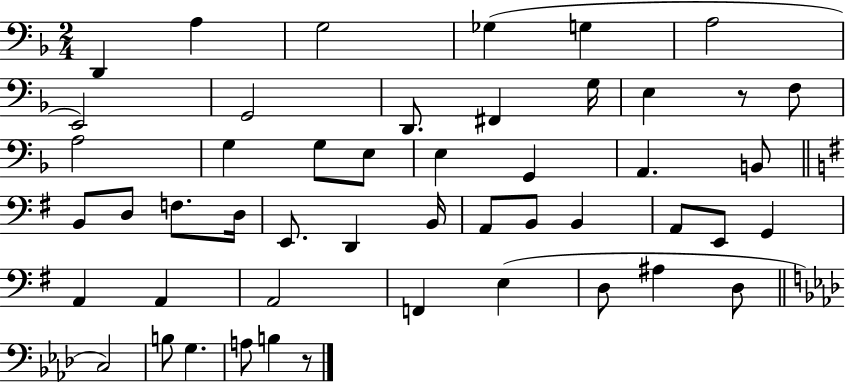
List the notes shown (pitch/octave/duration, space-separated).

D2/q A3/q G3/h Gb3/q G3/q A3/h E2/h G2/h D2/e. F#2/q G3/s E3/q R/e F3/e A3/h G3/q G3/e E3/e E3/q G2/q A2/q. B2/e B2/e D3/e F3/e. D3/s E2/e. D2/q B2/s A2/e B2/e B2/q A2/e E2/e G2/q A2/q A2/q A2/h F2/q E3/q D3/e A#3/q D3/e C3/h B3/e G3/q. A3/e B3/q R/e